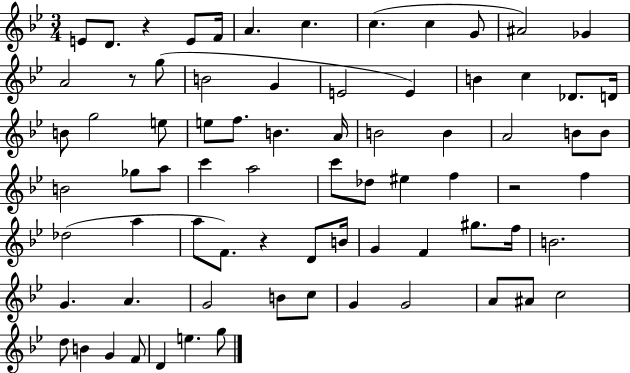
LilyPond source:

{
  \clef treble
  \numericTimeSignature
  \time 3/4
  \key bes \major
  e'8 d'8. r4 e'8 f'16 | a'4. c''4. | c''4.( c''4 g'8 | ais'2) ges'4 | \break a'2 r8 g''8( | b'2 g'4 | e'2 e'4) | b'4 c''4 des'8. d'16 | \break b'8 g''2 e''8 | e''8 f''8. b'4. a'16 | b'2 b'4 | a'2 b'8 b'8 | \break b'2 ges''8 a''8 | c'''4 a''2 | c'''8 des''8 eis''4 f''4 | r2 f''4 | \break des''2( a''4 | a''8 f'8.) r4 d'8 b'16 | g'4 f'4 gis''8. f''16 | b'2. | \break g'4. a'4. | g'2 b'8 c''8 | g'4 g'2 | a'8 ais'8 c''2 | \break d''8 b'4 g'4 f'8 | d'4 e''4. g''8 | \bar "|."
}